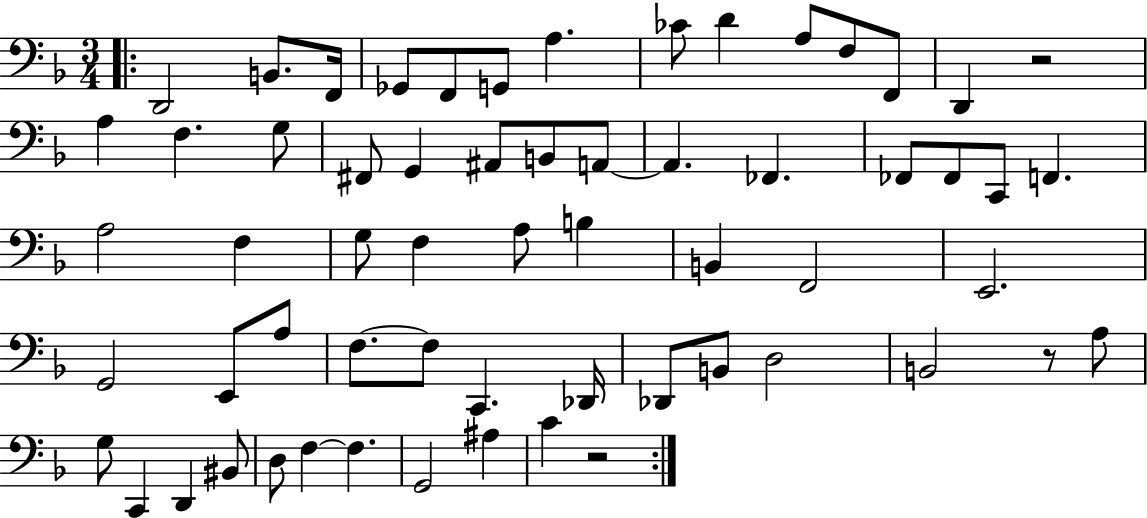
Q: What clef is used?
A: bass